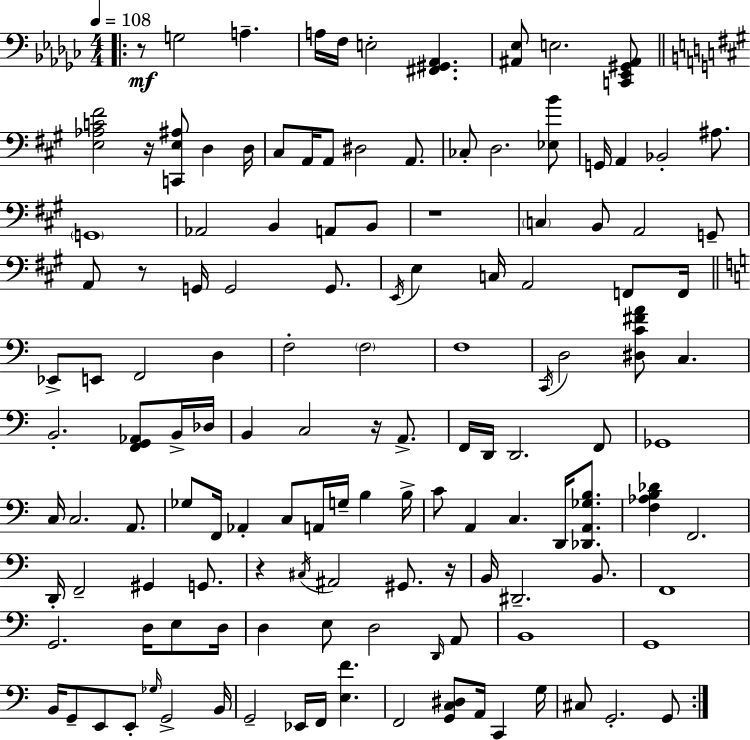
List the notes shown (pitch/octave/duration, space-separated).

R/e G3/h A3/q. A3/s F3/s E3/h [F#2,G#2,Ab2]/q. [A#2,Eb3]/e E3/h. [C2,Eb2,G#2,A#2]/e [E3,Ab3,C4,F#4]/h R/s [C2,E3,A#3]/e D3/q D3/s C#3/e A2/s A2/e D#3/h A2/e. Cb3/e D3/h. [Eb3,B4]/e G2/s A2/q Bb2/h A#3/e. G2/w Ab2/h B2/q A2/e B2/e R/w C3/q B2/e A2/h G2/e A2/e R/e G2/s G2/h G2/e. {E2/s} E3/q C3/s A2/h F2/e F2/s Eb2/e E2/e F2/h D3/q F3/h F3/h F3/w {C2/s} D3/h [D#3,C4,F#4,A4]/e C3/q. B2/h. [F2,G2,Ab2]/e B2/s Db3/s B2/q C3/h R/s A2/e. F2/s D2/s D2/h. F2/e Gb2/w C3/s C3/h. A2/e. Gb3/e F2/s Ab2/q C3/e A2/s G3/s B3/q B3/s C4/e A2/q C3/q. D2/s [Db2,A2,Gb3,B3]/e. [F3,Ab3,B3,Db4]/q F2/h. D2/s F2/h G#2/q G2/e. R/q {C#3/s} A#2/h G#2/e. R/s B2/s D#2/h. B2/e. F2/w G2/h. D3/s E3/e D3/s D3/q E3/e D3/h {D2/s} A2/e B2/w G2/w B2/s G2/e E2/e E2/e {Gb3/s} G2/h B2/s G2/h Eb2/s F2/s [E3,F4]/q. F2/h [G2,C3,D#3]/e A2/s C2/q G3/s C#3/e G2/h. G2/e